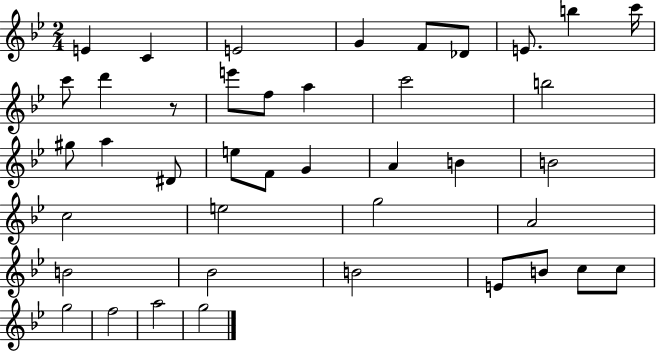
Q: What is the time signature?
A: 2/4